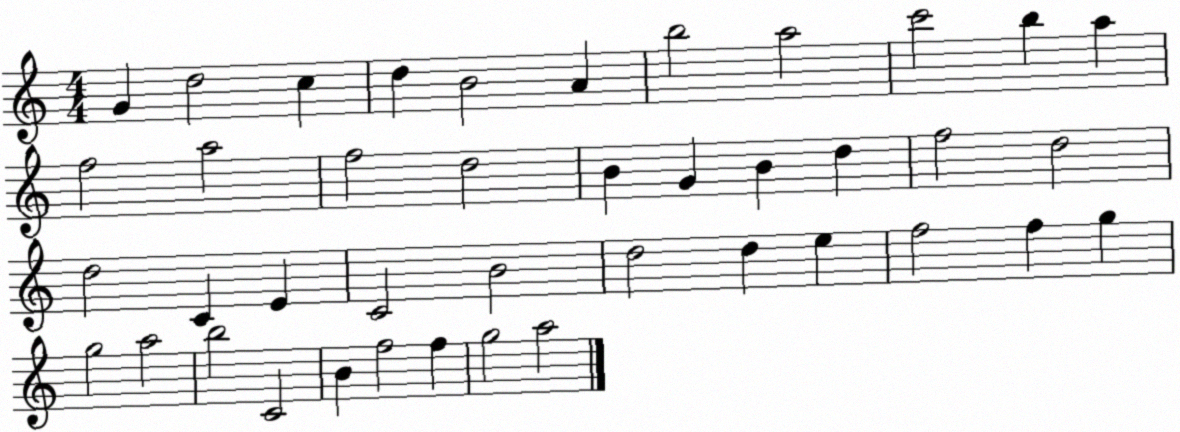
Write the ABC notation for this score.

X:1
T:
M:4/4
L:1/8
K:C
G2 d4 c2 | d2 B4 A2 | b4 a4 | c'4 b2 a2 |
f4 a4 | f4 d4 | B2 G2 B2 d2 | f4 d4 |
d4 C2 E2 | C4 B4 | d4 d2 e2 | f4 f2 g2 |
g4 a4 | b4 C4 | B2 f4 f2 | g4 a4 |]